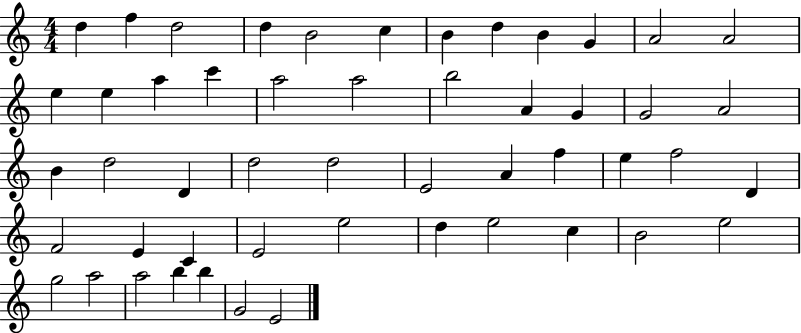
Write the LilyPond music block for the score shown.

{
  \clef treble
  \numericTimeSignature
  \time 4/4
  \key c \major
  d''4 f''4 d''2 | d''4 b'2 c''4 | b'4 d''4 b'4 g'4 | a'2 a'2 | \break e''4 e''4 a''4 c'''4 | a''2 a''2 | b''2 a'4 g'4 | g'2 a'2 | \break b'4 d''2 d'4 | d''2 d''2 | e'2 a'4 f''4 | e''4 f''2 d'4 | \break f'2 e'4 c'4 | e'2 e''2 | d''4 e''2 c''4 | b'2 e''2 | \break g''2 a''2 | a''2 b''4 b''4 | g'2 e'2 | \bar "|."
}